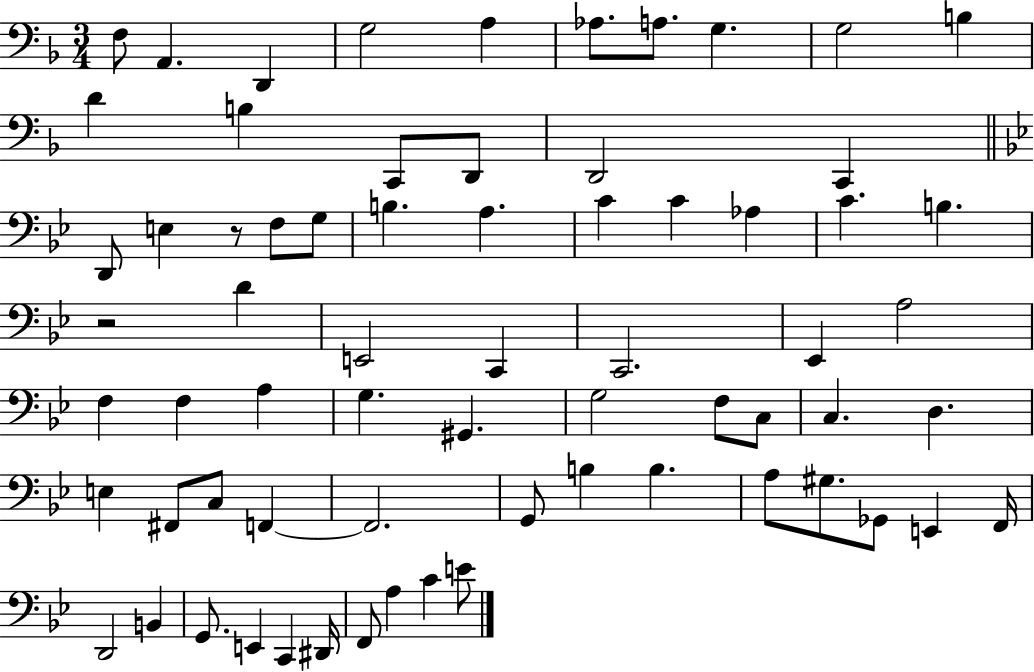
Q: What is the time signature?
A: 3/4